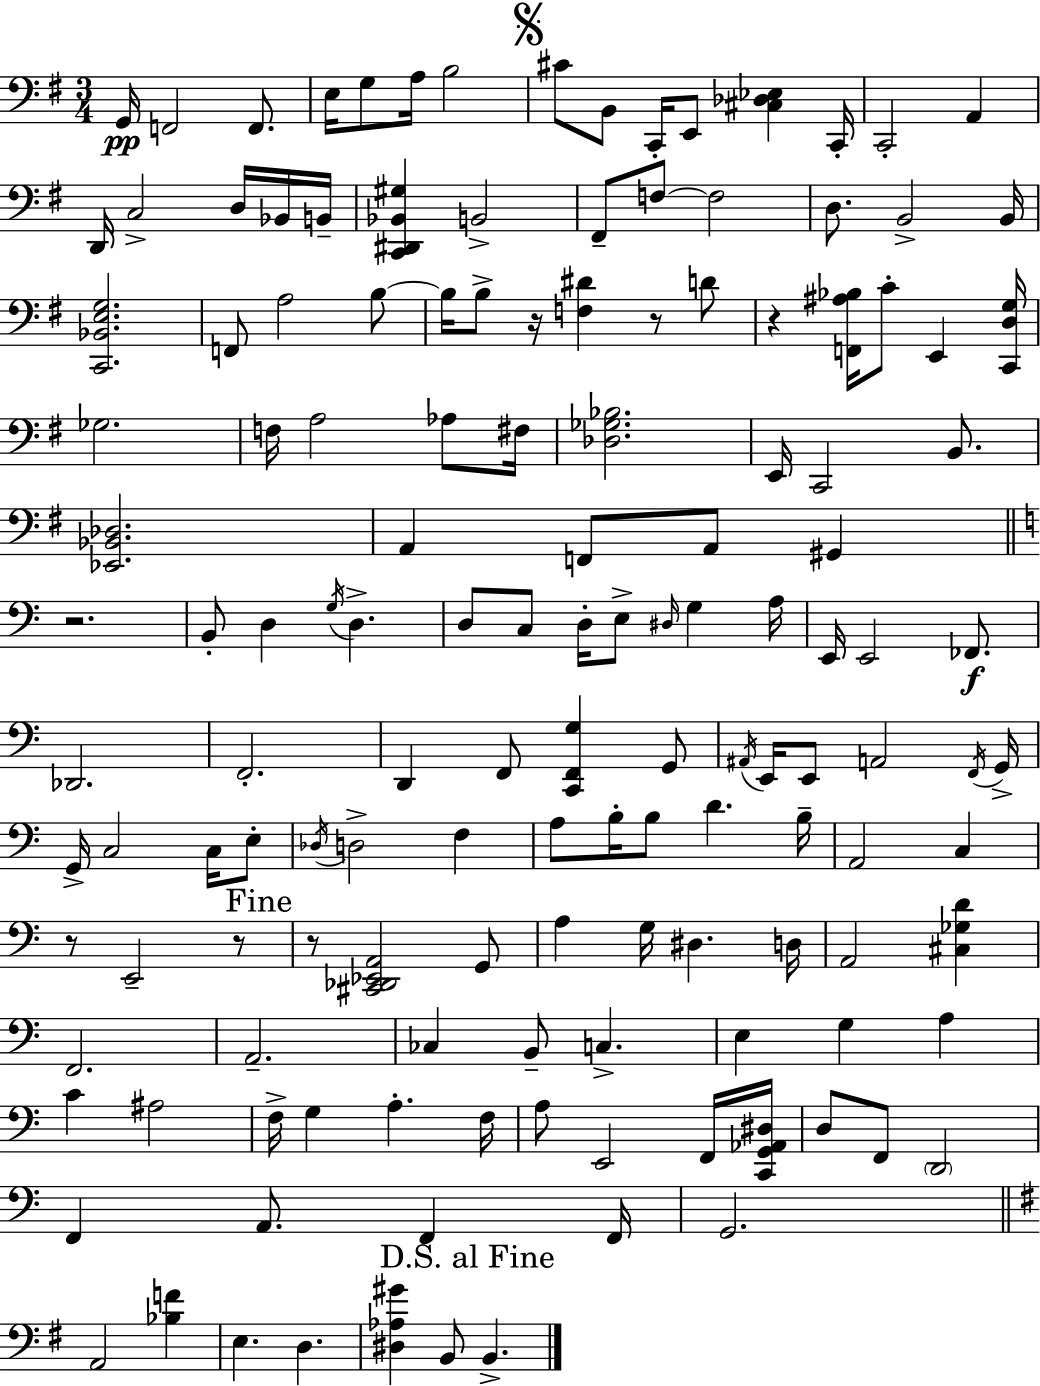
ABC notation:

X:1
T:
M:3/4
L:1/8
K:G clef=bass
!pp!G,,/2 =F,,4 =F,,3/2 | E,/2 G, A,/2 B,4 !segno!| ^C B,, .=C,,/2 E,, [^C,_D,_E,]2 .=C,,/2 | .C,,4 A,,2 |
D,,/2 !accent!C,4 D,/2 _B,,/2 !tenuto!=B,,/2 | [C,,^D,,_B,,^G,]2 !accent!=B,,4 | !tenuto!F,, =F,- =F,4 | D,3/2 !accent!B,,4 B,,/2 |
[C,,_B,,E,G,]6 | =F,, A,4 B,- | B,/2 !accent!B, z/2 [=F,^D]2 z =D | z2 [=F,,^A,_B,]/2 .C E,,2 [C,,D,G,]/2 |
_G,6 | =F,/2 A,4 _A, ^F,/2 | [_D,_G,_B,]6 | E,,/2 C,,4 B,,3/2 |
[_E,,_B,,_D,]6 | A,,2 =F,, A,, ^G,,2 ||
K:Am clef=bass
z6 | .B,, D,2 {/G,/2} !accent!D,3 | D, C, .D,/2 !accent!E, {^D,/2} G,2 A,/2 | E,,/2 E,,4 !f!_F,,3/2 |
_D,,6 | .F,,6 | D,,2 F,, [C,,F,,G,]2 G,, | {/^A,,/2} E,,/2 E,, =A,,4 {/F,,/2} !accent!G,,/2 |
!accent!G,,/2 C,4 C,/2 .E, | {/_D,/2} !accent!=D,4 F,2 | A, .B,/2 B, D3 !tenuto!B,/2 | A,,4 C,2 |
z !tenuto!E,,4 z "^Fine"| z [^C,,_D,,_E,,A,,]4 G,, | A,2 G,/2 ^D,3 =D,/2 | A,,4 [^C,_G,D]2 |
F,,6 | !tenuto!A,,6 | _C,2 !tenuto!B,, !accent!=C,3 | E,2 G,2 A,2 |
C2 ^A,4 | !accent!F,/2 G,2 .A,3 F,/2 | A, E,,4 F,,/2 [C,,G,,_A,,^D,]/2 | D, F,, D,,4 |
F,,2 A,,3/2 F,,2 F,,/2 | G,,6 ||
K:G clef=bass
A,,4 [_B,=F]2 | E,3 D,3 | [^D,_A,^G]2 B,, !accent!B,,3 "^D.S. al Fine"|]